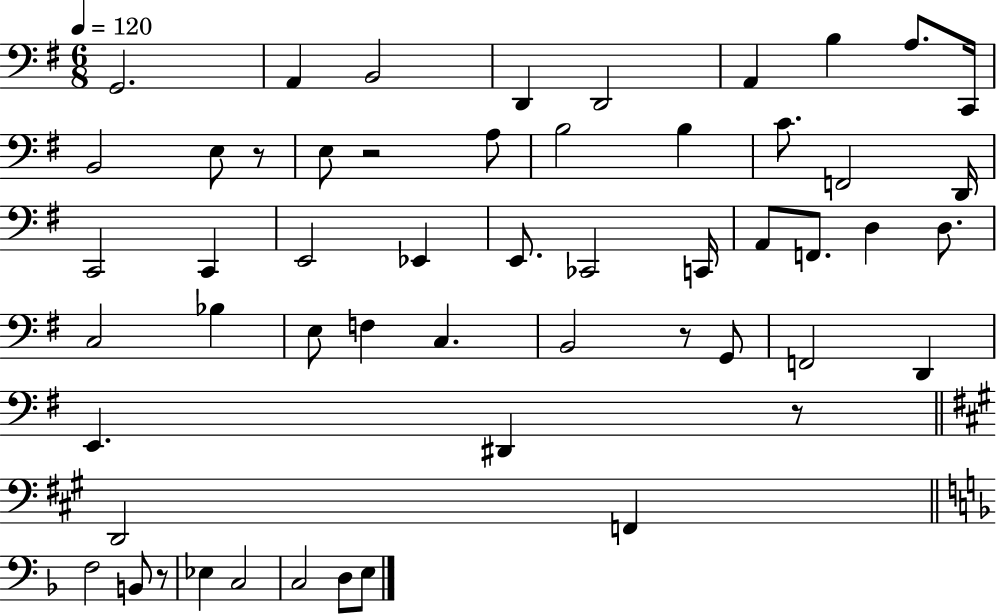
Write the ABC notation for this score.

X:1
T:
M:6/8
L:1/8
Q:1/4=120
K:G clef=bass
G,,6 | A,,2 B,,4 | D,,2 D,,4 | A,,2 B,2 A,3/2 C,,/2 |
B,,4 E, z | E, z4 A, | B,4 B,2 | C3/2 =F,,4 D,,/2 |
C,,4 C,,2 | E,,4 _E,,2 | E,,3/2 _C,,4 =C,,/2 | A,, =F,,3/2 D,2 D,3/2 |
C,4 _B,2 | E, =F,2 C,3 | B,,4 z G,, | =F,,4 D,,2 |
E,,3 ^D,,2 z ||
K:A clef=bass
D,,4 =F,,2 ||
K:F clef=bass
F,4 =B,, z | _E,2 C,4 | C,4 D, E, |]